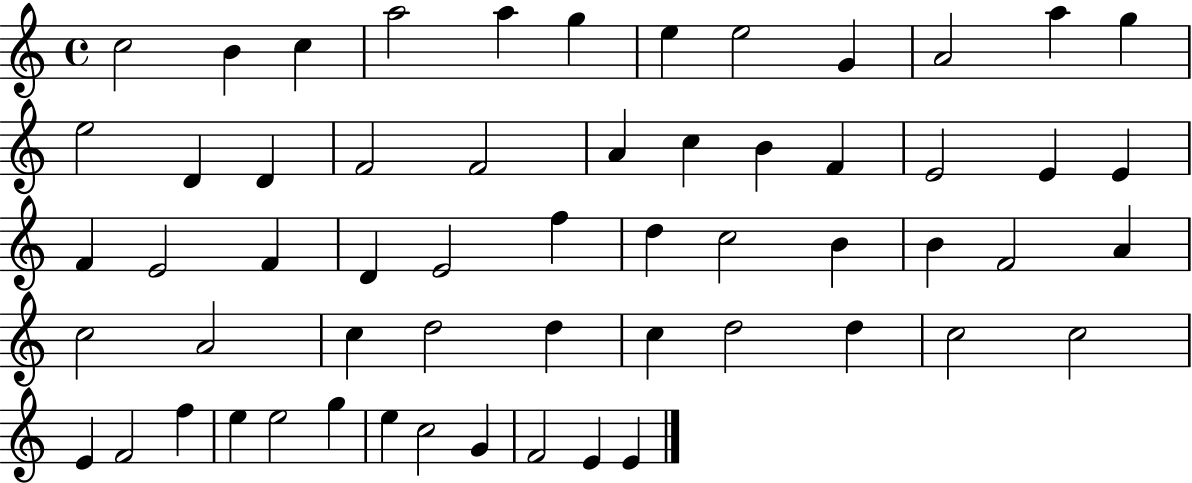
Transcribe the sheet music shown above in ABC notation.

X:1
T:
M:C
L:1/8
K:C
c4 B2 c2 | a4 a2 g2 | e2 e4 G2 | A4 a2 g2 |
e4 D2 D2 | F4 F4 | A2 c2 B2 F2 | E4 E2 E2 |
F2 E4 F2 | D2 E4 f2 | d2 c4 B2 | B2 F4 A2 |
c4 A4 | c2 d4 d2 | c2 d4 d2 | c4 c4 |
E2 F4 f2 | e2 e4 g2 | e2 c4 G2 | F4 E2 E2 |]